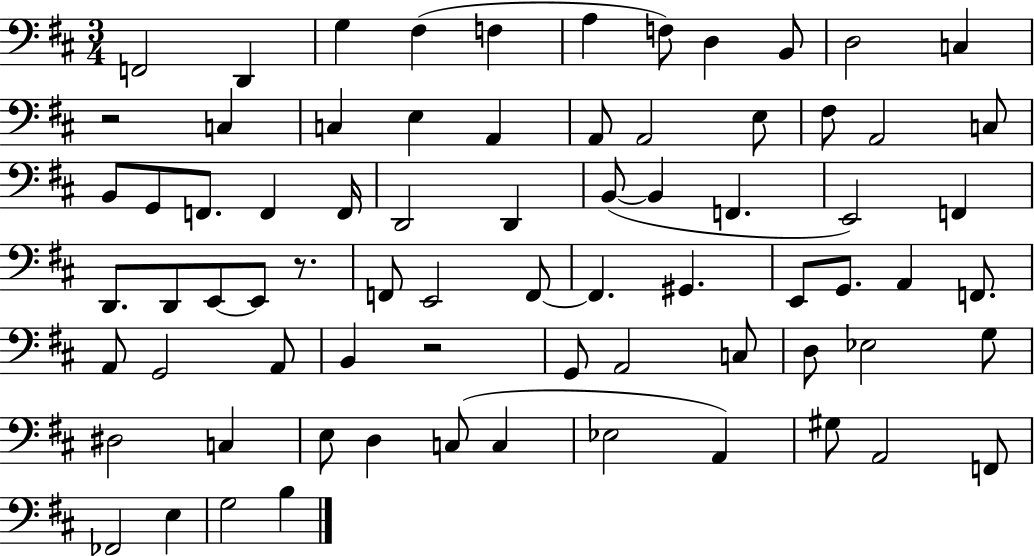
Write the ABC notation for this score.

X:1
T:
M:3/4
L:1/8
K:D clef=bass
=F,,4 D,,2 | G,2 (F,2 =F,2 | A,2 =F,) D,2 B,, | D,4 =C,2 |
z4 =C,2 | =C,2 E,2 A,,2 | A,, A,,4 E, | F, A,,4 =C, |
B,, G,, =F,,3/2 =F,,2 =F,,/2 | D,,4 D,,2 | (B,,- B,,2 =F,,3 | E,,4) =F,,2 |
D,,3/2 D,, E,,- E,, z3/2 | =F,, E,,4 =F,,- | =F,,3 ^G,,3 | E,, G,,3/2 A,,2 =F,,3/2 |
A,, G,,4 A,, | B,,2 z4 | G,, A,,4 =C, | D, _E,4 G, |
^D,4 =C,2 | E, D,2 (=C, =C,2 | _E,4 A,,2) | ^G, A,,4 =F,, |
_F,,4 E,2 | G,4 B,2 |]